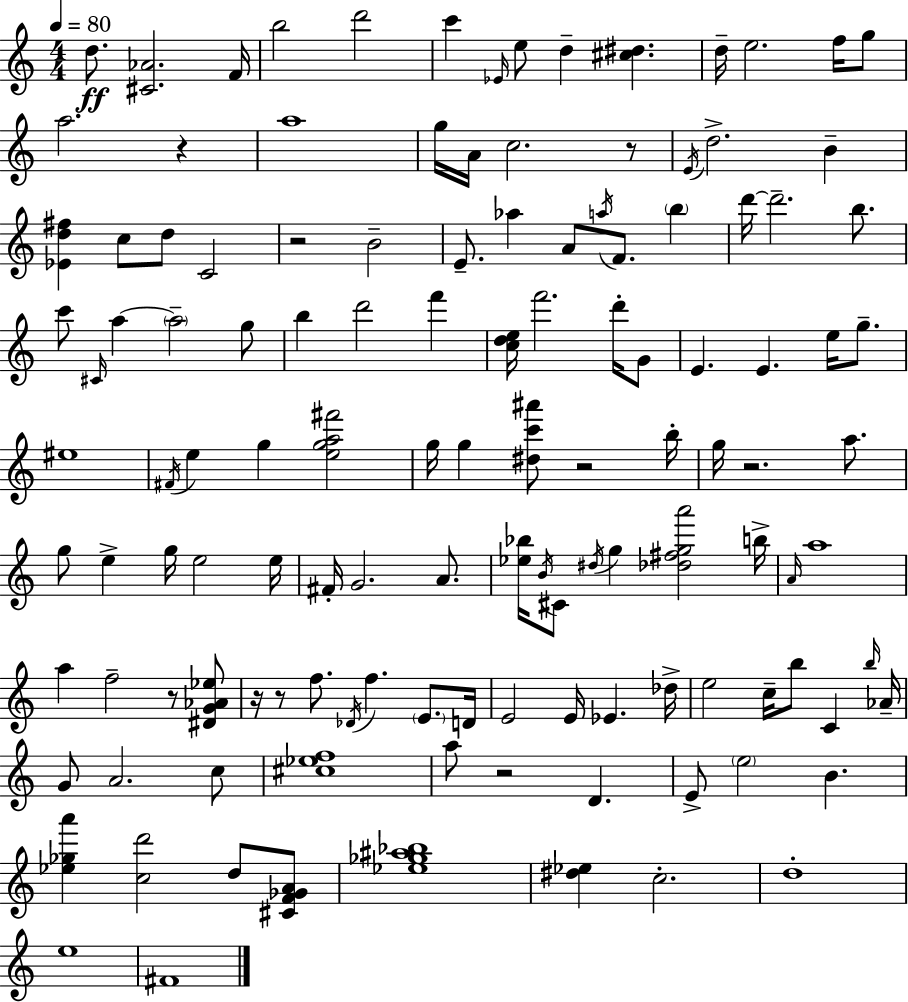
D5/e. [C#4,Ab4]/h. F4/s B5/h D6/h C6/q {Eb4/s} E5/e D5/q [C#5,D#5]/q. D5/s E5/h. F5/s G5/e A5/h. R/q A5/w G5/s A4/s C5/h. R/e {E4/s} D5/h. B4/q [Eb4,D5,F#5]/q C5/e D5/e C4/h R/h B4/h E4/e. Ab5/q A4/e {A5/s} F4/e. B5/q D6/s D6/h. B5/e. C6/e {C#4/s} A5/q A5/h G5/e B5/q D6/h F6/q [C5,D5,E5]/s F6/h. D6/s G4/e E4/q. E4/q. E5/s G5/e. E#5/w {F#4/s} E5/q G5/q [E5,G5,A5,F#6]/h G5/s G5/q [D#5,C6,A#6]/e R/h B5/s G5/s R/h. A5/e. G5/e E5/q G5/s E5/h E5/s F#4/s G4/h. A4/e. [Eb5,Bb5]/s {B4/s} C#4/e {D#5/s} G5/q [Db5,F#5,G5,A6]/h B5/s {A4/s} A5/w A5/q F5/h R/e [D#4,G4,Ab4,Eb5]/e R/s R/e F5/e. {Db4/s} F5/q. E4/e. D4/s E4/h E4/s Eb4/q. Db5/s E5/h C5/s B5/e C4/q {B5/s} Ab4/s G4/e A4/h. C5/e [C#5,Eb5,F5]/w A5/e R/h D4/q. E4/e E5/h B4/q. [Eb5,Gb5,A6]/q [C5,D6]/h D5/e [C#4,F4,Gb4,A4]/e [Eb5,Gb5,A#5,Bb5]/w [D#5,Eb5]/q C5/h. D5/w E5/w F#4/w